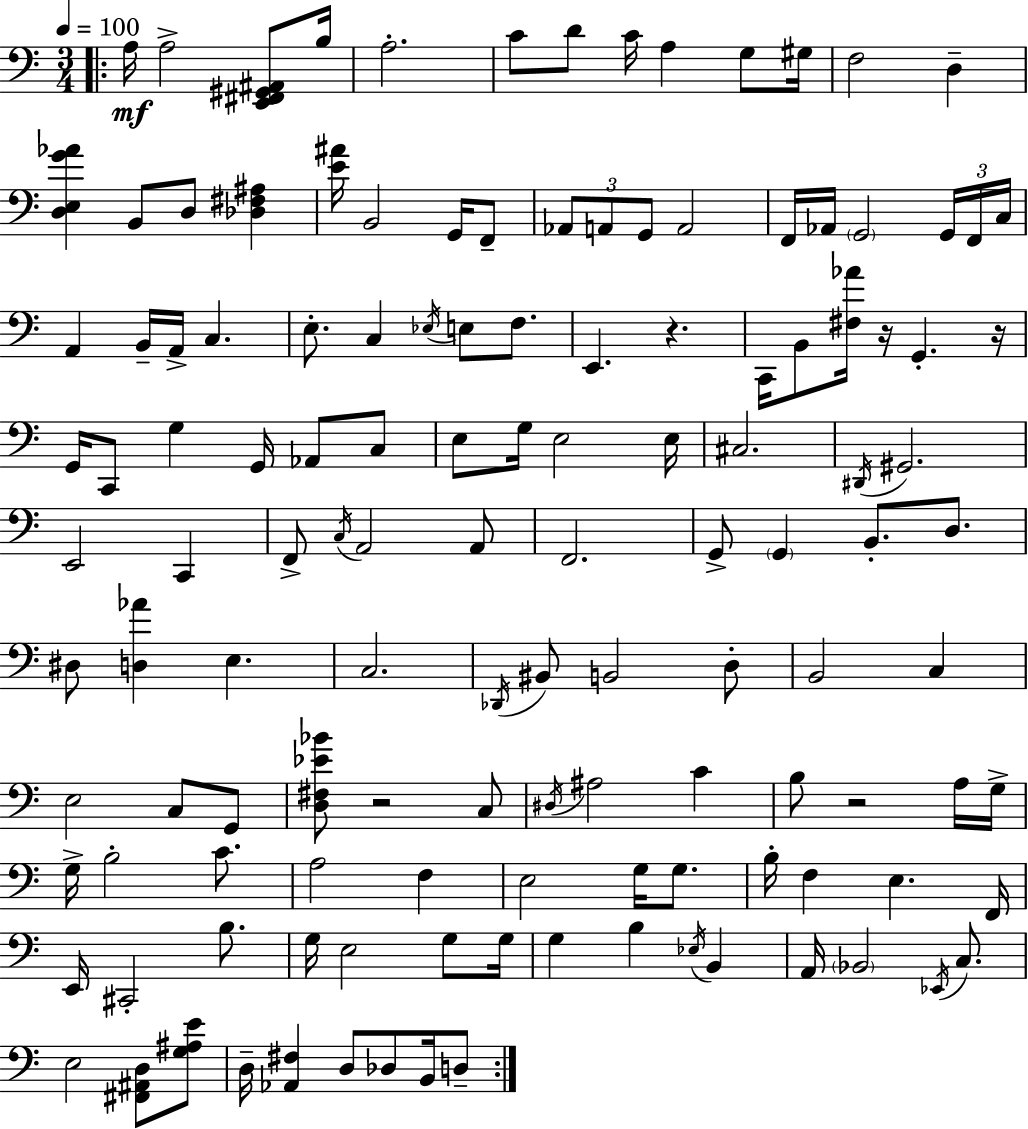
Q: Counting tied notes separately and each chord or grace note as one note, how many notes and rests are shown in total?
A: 131